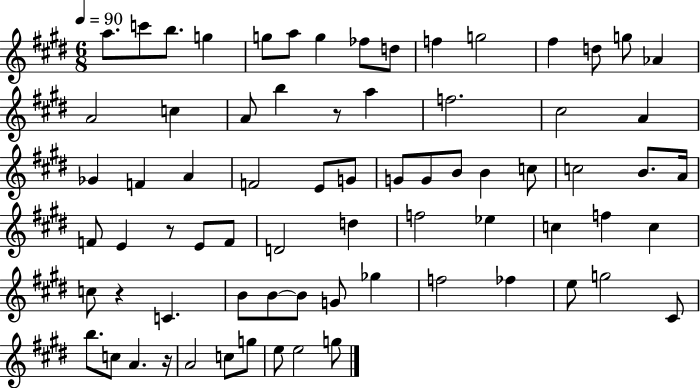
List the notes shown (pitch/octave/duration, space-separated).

A5/e. C6/e B5/e. G5/q G5/e A5/e G5/q Fb5/e D5/e F5/q G5/h F#5/q D5/e G5/e Ab4/q A4/h C5/q A4/e B5/q R/e A5/q F5/h. C#5/h A4/q Gb4/q F4/q A4/q F4/h E4/e G4/e G4/e G4/e B4/e B4/q C5/e C5/h B4/e. A4/s F4/e E4/q R/e E4/e F4/e D4/h D5/q F5/h Eb5/q C5/q F5/q C5/q C5/e R/q C4/q. B4/e B4/e B4/e G4/e Gb5/q F5/h Fb5/q E5/e G5/h C#4/e B5/e. C5/e A4/q. R/s A4/h C5/e G5/e E5/e E5/h G5/e